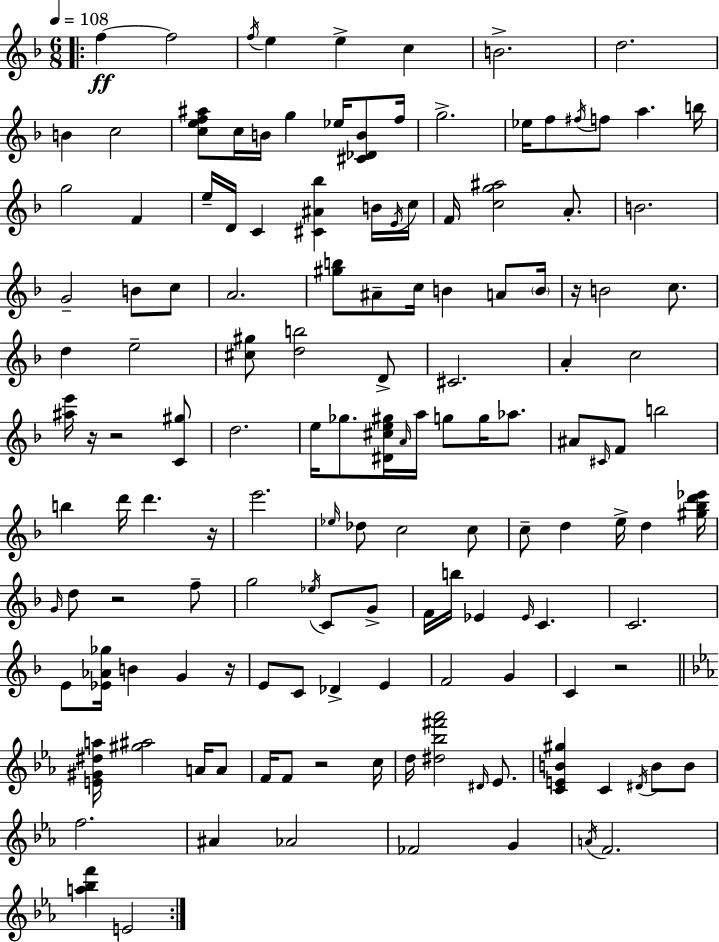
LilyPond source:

{
  \clef treble
  \numericTimeSignature
  \time 6/8
  \key f \major
  \tempo 4 = 108
  \repeat volta 2 { \bar ".|:" f''4~\ff f''2 | \acciaccatura { f''16 } e''4 e''4-> c''4 | b'2.-> | d''2. | \break b'4 c''2 | <c'' e'' f'' ais''>8 c''16 b'16 g''4 ees''16 <cis' des' b'>8 f''16 | g''2.-> | ees''16 f''8 \acciaccatura { fis''16 } f''8 a''4. b''16 | \break g''2 f'4 | e''16-- d'16 c'4 <cis' ais' bes''>4 b'16 \acciaccatura { e'16 } c''16 | f'16 <c'' g'' ais''>2 a'8.-. | b'2. | \break g'2-- b'8 c''8 | a'2. | <gis'' b''>8 ais'8-- c''16 b'4 a'8 \parenthesize b'16 | r16 b'2 c''8. | \break d''4 e''2-- | <cis'' gis''>8 <d'' b''>2 d'8-> | cis'2. | a'4-. c''2 | \break <ais'' e'''>16 r16 r2 <c' gis''>8 | d''2. | e''16 ges''8. <dis' cis'' e'' gis''>16 \grace { a'16 } a''16 g''8 g''16 aes''8. | ais'8 \grace { cis'16 } f'8 b''2 | \break b''4 d'''16 d'''4. r16 | e'''2. | \grace { ees''16 } des''8 c''2 c''8 | c''8-- d''4 e''16-> d''4 <gis'' bes'' d''' ees'''>16 | \break \grace { g'16 } d''8 r2 f''8-- | g''2 \acciaccatura { ees''16 } c'8 g'8-> | f'16 b''16 ees'4 \grace { ees'16 } c'4. | c'2. | \break e'8 <ees' aes' ges''>16 b'4 g'4 r16 | e'8 c'8 des'4-> e'4 | f'2 g'4 | c'4 r2 | \break \bar "||" \break \key ees \major <e' gis' dis'' a''>16 <gis'' ais''>2 a'16 a'8 | f'16 f'8 r2 c''16 | d''16 <dis'' bes'' fis''' aes'''>2 \grace { dis'16 } ees'8. | <c' e' b' gis''>4 c'4 \acciaccatura { dis'16 } b'8 b'8 | \break f''2. | ais'4 aes'2 | fes'2 g'4 | \acciaccatura { a'16 } f'2. | \break <a'' bes'' f'''>4 e'2 | }
}